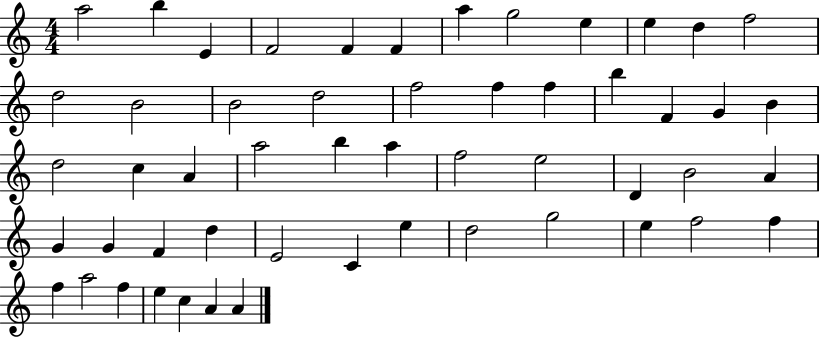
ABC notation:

X:1
T:
M:4/4
L:1/8
K:C
a4 b2 E2 | F4 F2 F2 | a2 g4 e2 | e2 d2 f4 |
d4 B4 | B4 d4 | f4 f2 f2 | b2 F2 G2 B2 |
d4 c2 A2 | a4 b2 a2 | f4 e4 | D2 B4 A2 |
G2 G2 F2 d2 | E4 C2 e2 | d4 g4 | e2 f4 f2 |
f2 a4 f2 | e2 c2 A2 A2 |]